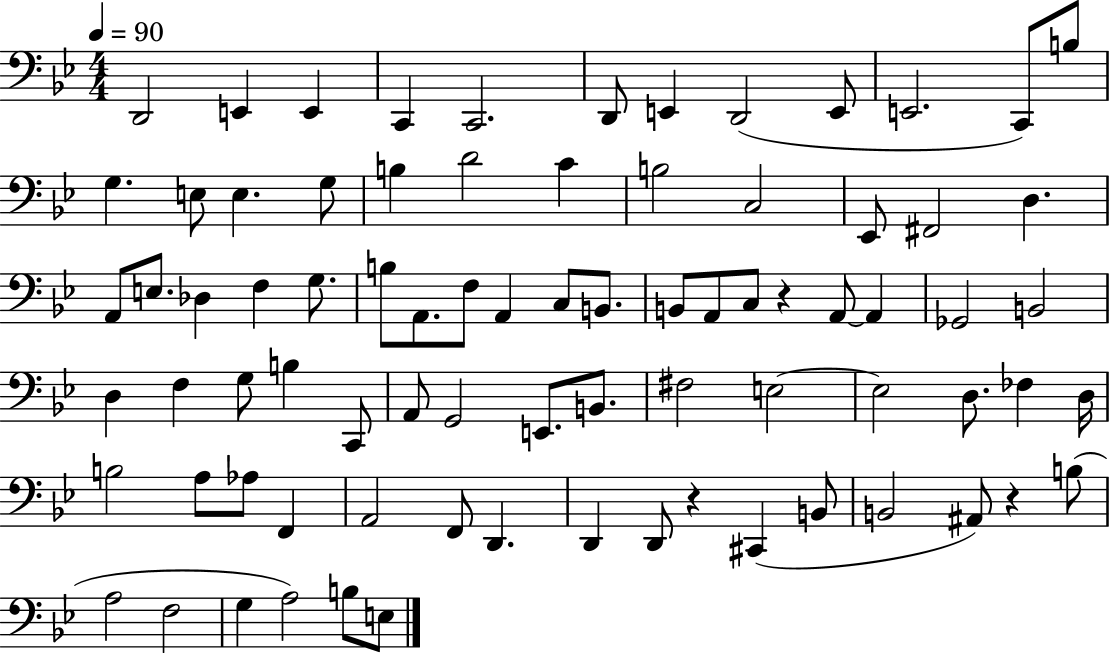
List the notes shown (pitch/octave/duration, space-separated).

D2/h E2/q E2/q C2/q C2/h. D2/e E2/q D2/h E2/e E2/h. C2/e B3/e G3/q. E3/e E3/q. G3/e B3/q D4/h C4/q B3/h C3/h Eb2/e F#2/h D3/q. A2/e E3/e. Db3/q F3/q G3/e. B3/e A2/e. F3/e A2/q C3/e B2/e. B2/e A2/e C3/e R/q A2/e A2/q Gb2/h B2/h D3/q F3/q G3/e B3/q C2/e A2/e G2/h E2/e. B2/e. F#3/h E3/h E3/h D3/e. Fb3/q D3/s B3/h A3/e Ab3/e F2/q A2/h F2/e D2/q. D2/q D2/e R/q C#2/q B2/e B2/h A#2/e R/q B3/e A3/h F3/h G3/q A3/h B3/e E3/e